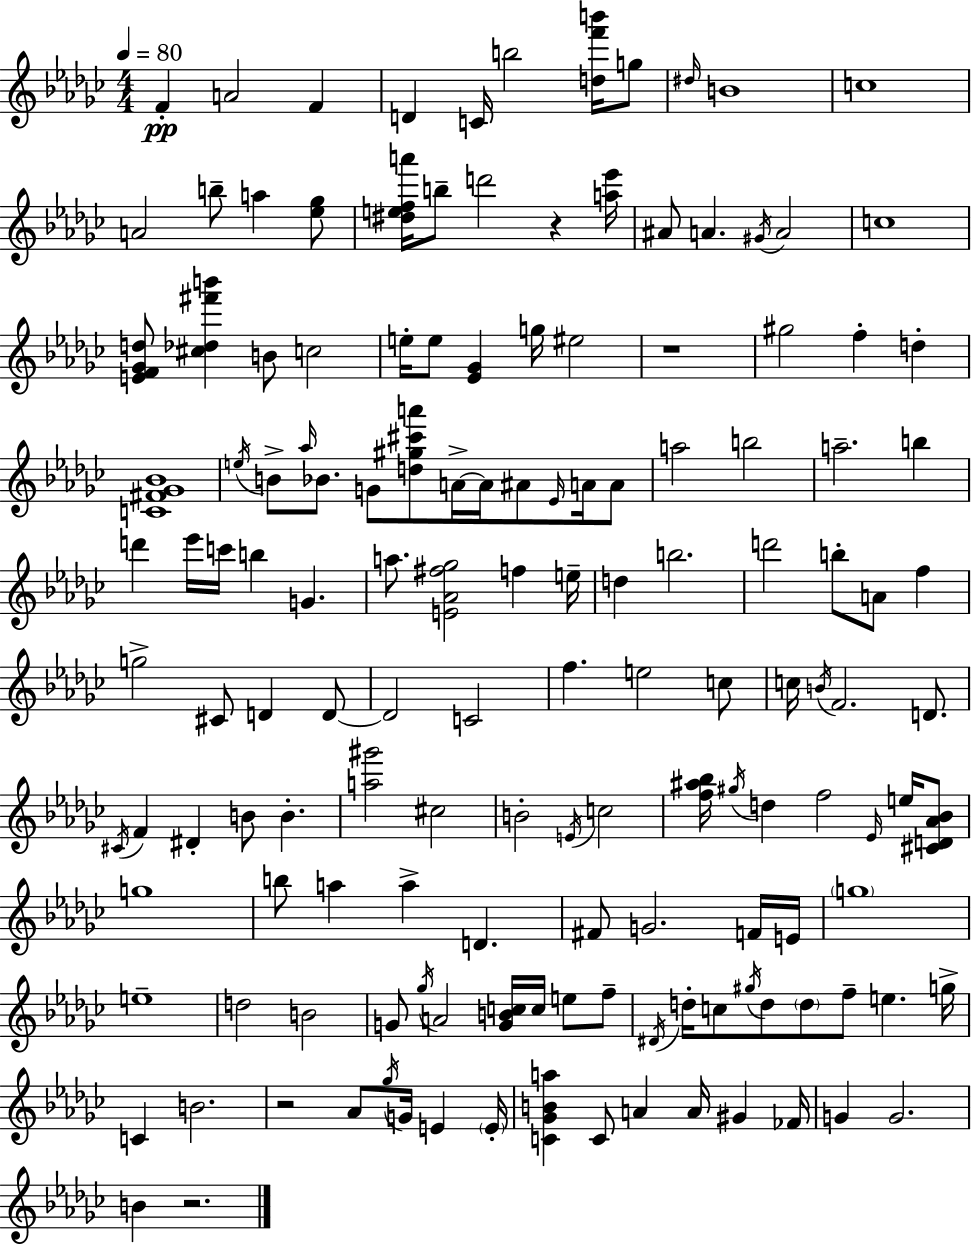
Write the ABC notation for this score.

X:1
T:
M:4/4
L:1/8
Q:1/4=80
K:Ebm
!pp!.F2 =A4 F2 | =D2 =C/2 =b4 [=df'=b']/2 =g | {^d/2} =B8 | =c8 |
=A4 !tenuto!=b =a2 [eg] | [^d=ef=a']/2 !tenuto!=b =d'4 z2 [=a_e']/2 | ^A =A3 {/^G/2} =A4 | =c8 |
[=EFG=d] [^c_d^f'=b']2 =B =c4 | .=e/2 =e [_EG]2 =g/2 ^e4 | z8 | ^g4 .f2 .=d2 |
[=C^FGB]8 | {/=e/2} !accent!=B {a/2} _B3/2 =G [=d^g^c'=a'] !accent!=A/2- =A/2 ^A {_E/2} =A/2 =A | =a4 =b4 | !tenuto!=a6 =b2 |
=d'2 e'/2 =c'/2 =b2 =G3 | =a3/2 [=E_A^fg]4 =f2 !tenuto!=e/2 | =d2 =b6 | =d'4 .=b =A f2 |
!accent!=g4 ^C =D2 =D- | =D4 =C4 | f3 =e4 =c | =c/2 {/=B/2} F6 =D3/2 |
{/^C/2} F2 .^D2 =B .=B3 | [=a^g']4 ^c4 | .=B4 {/=E/2} =c4 | [f^ab]/2 {/^g/2} =d2 f4 {E/2} =e/2 [^C=D_AB] |
=g8 | =b =a2 !accent!=a2 =D3 | ^F =G6 =F/2 =E/2 | =g8 |
!tenuto!=e8 | =d4 =B4 | =G {/_g/2} =A4 [=G=B=c]/2 =c/2 =e !tenuto!f | {/^D/2} .=d/2 =c {/^g/2} =d =d !tenuto!f =e3 !accent!=g/2 |
=C2 =B6 | z4 A {/g/2} =G/2 =E2 .=E/2 | [=CG=B=a]2 =C =A2 =A/2 ^G2 _F/2 | =G2 =G6 |
=B2 z6 |]